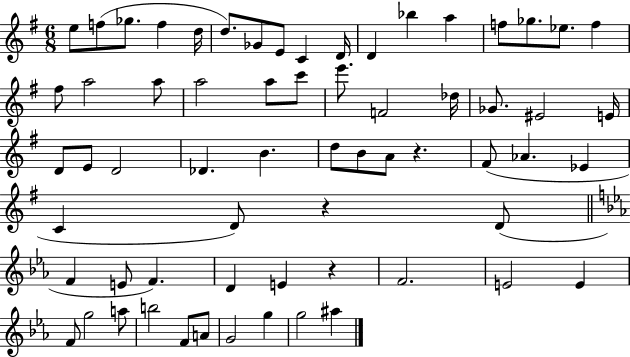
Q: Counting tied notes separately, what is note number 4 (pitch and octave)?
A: F5